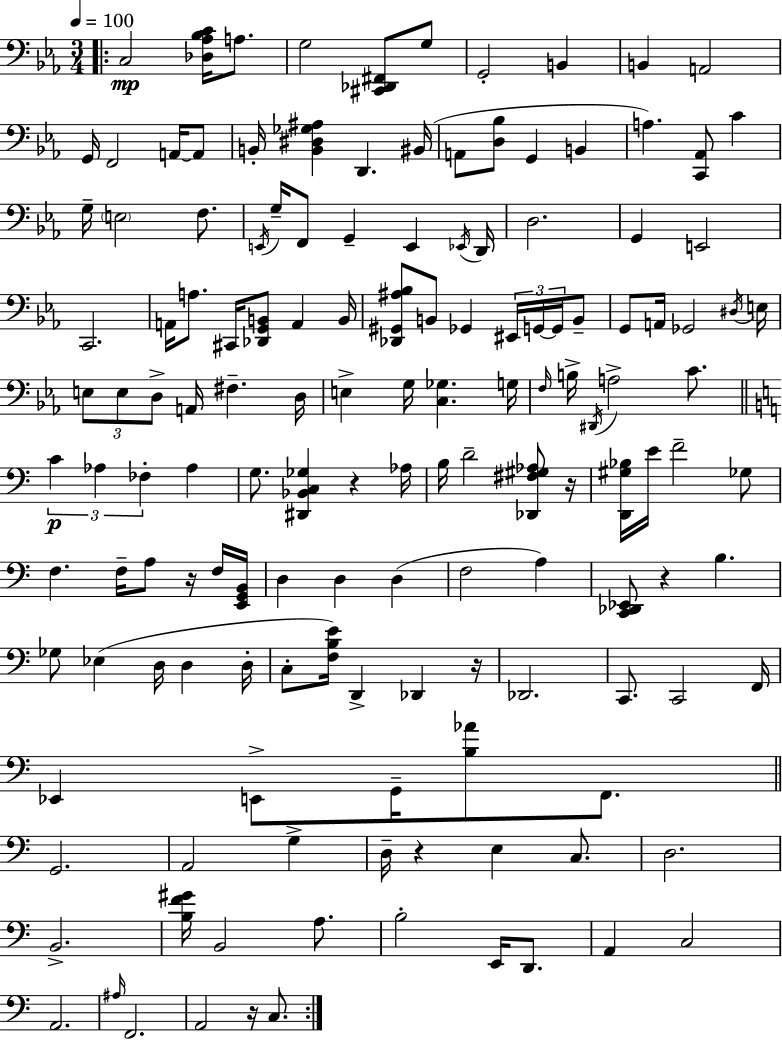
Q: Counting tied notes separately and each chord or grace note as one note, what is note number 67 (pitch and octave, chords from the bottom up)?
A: G3